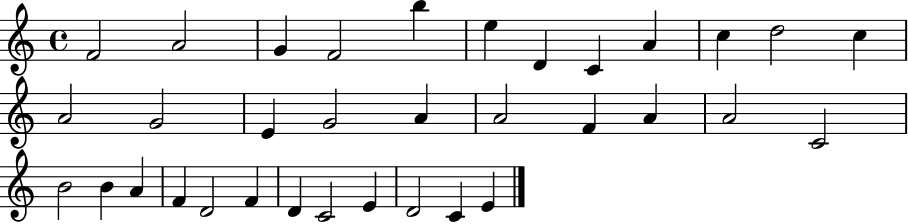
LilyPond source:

{
  \clef treble
  \time 4/4
  \defaultTimeSignature
  \key c \major
  f'2 a'2 | g'4 f'2 b''4 | e''4 d'4 c'4 a'4 | c''4 d''2 c''4 | \break a'2 g'2 | e'4 g'2 a'4 | a'2 f'4 a'4 | a'2 c'2 | \break b'2 b'4 a'4 | f'4 d'2 f'4 | d'4 c'2 e'4 | d'2 c'4 e'4 | \break \bar "|."
}